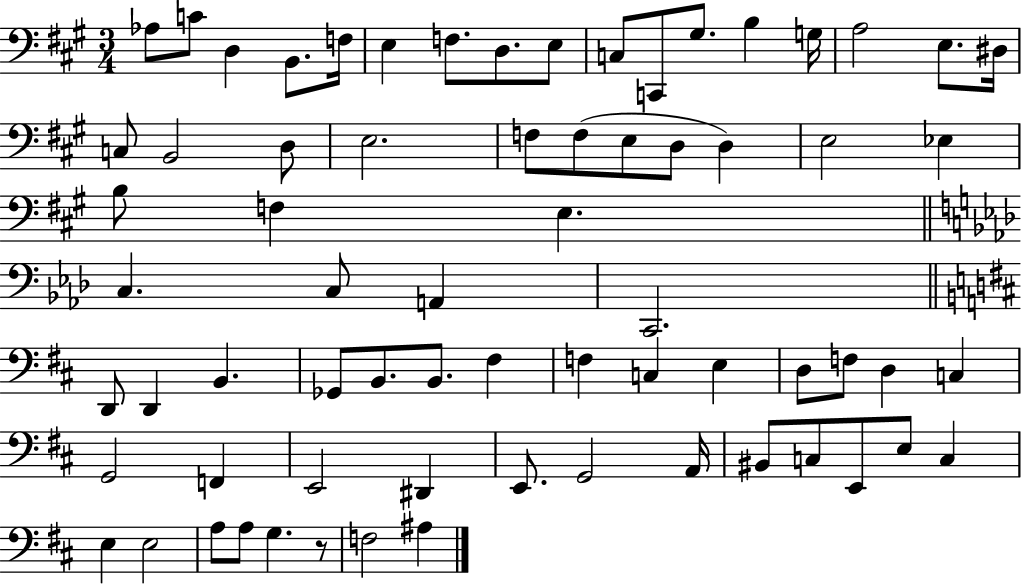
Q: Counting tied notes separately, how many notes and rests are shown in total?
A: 69